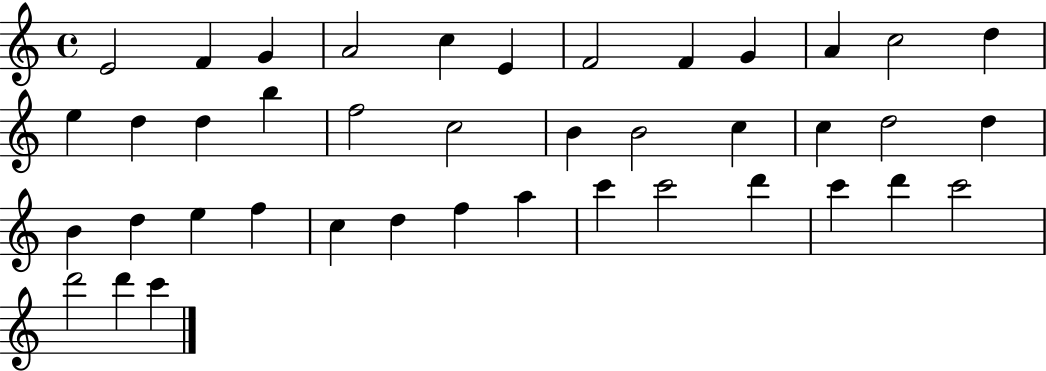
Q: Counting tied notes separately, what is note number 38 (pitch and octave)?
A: C6